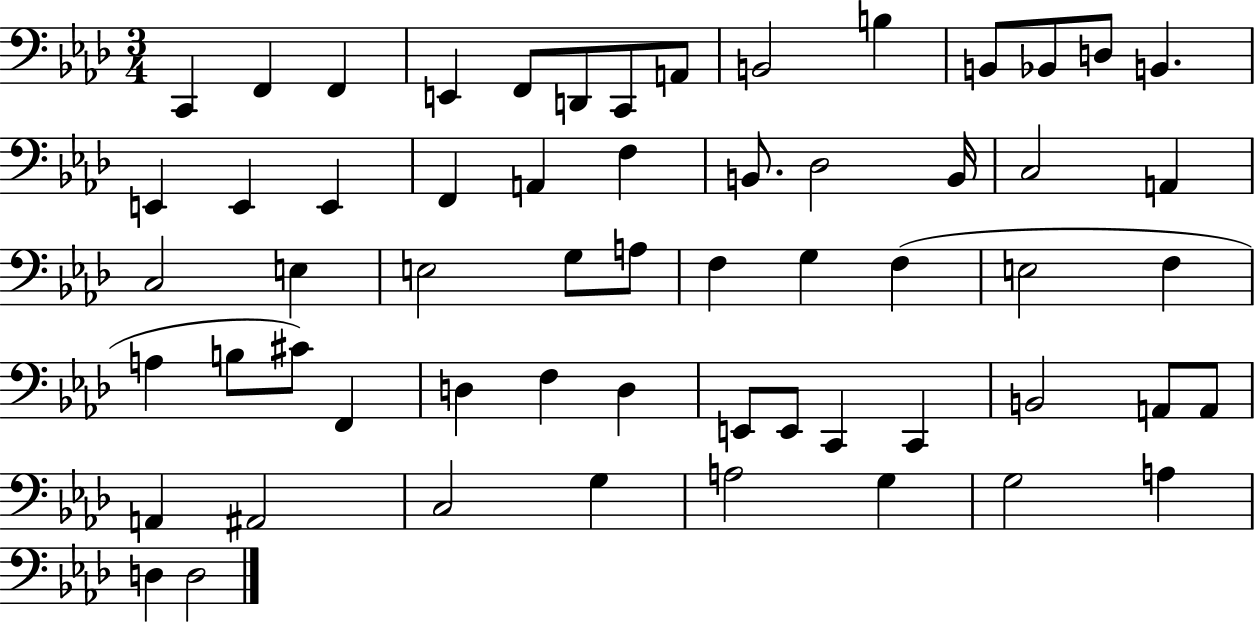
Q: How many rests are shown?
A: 0